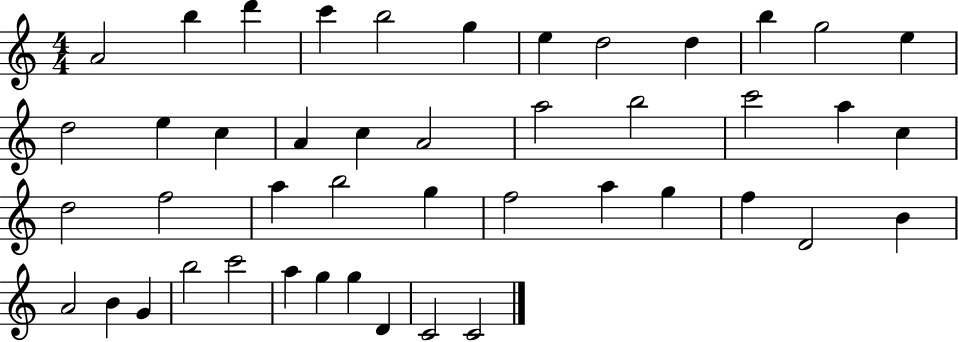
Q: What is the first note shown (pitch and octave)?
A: A4